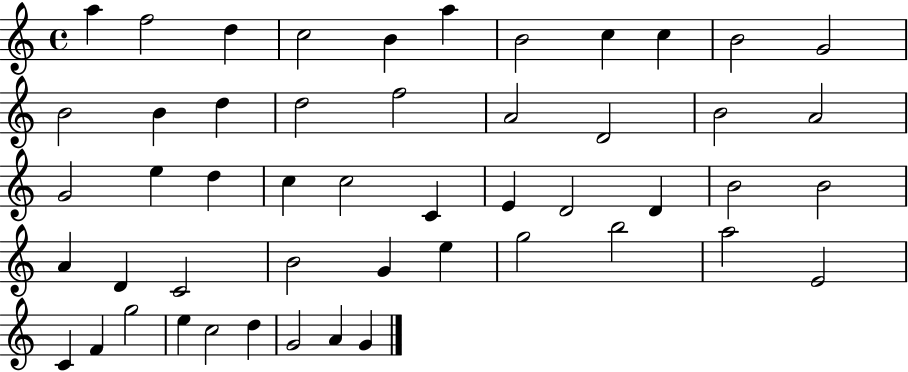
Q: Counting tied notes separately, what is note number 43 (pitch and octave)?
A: F4